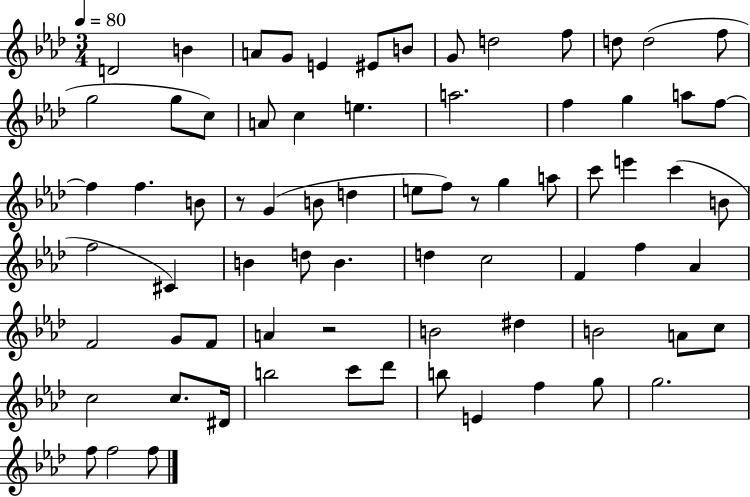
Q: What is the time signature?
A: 3/4